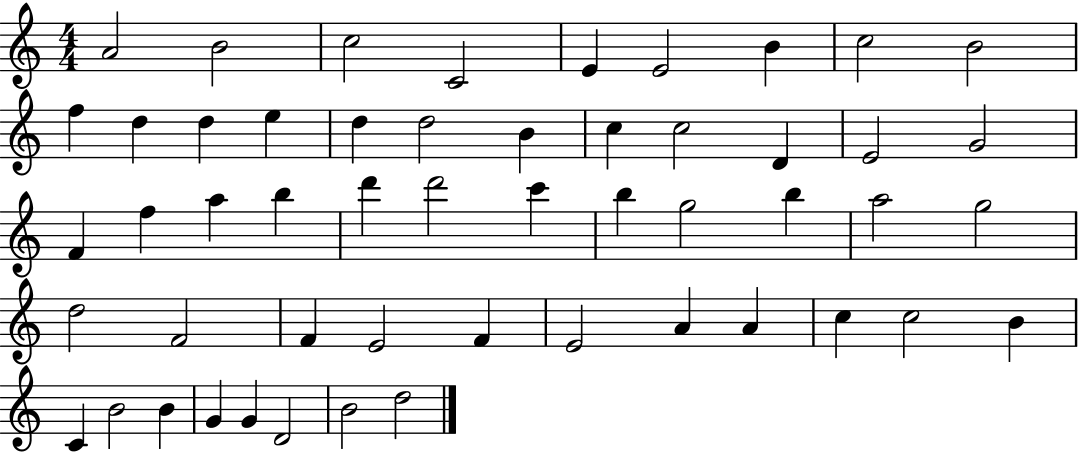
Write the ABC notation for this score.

X:1
T:
M:4/4
L:1/8
K:C
A4 B4 | c4 C4 | E2 E4 B2 | c4 B4 |
f2 d2 d2 e2 | d2 d4 B2 | c2 c4 D2 | E4 G4 |
F2 f2 a2 b2 | d'2 d'4 c'2 | b2 g4 b2 | a4 g4 |
d4 F4 | F2 E4 F2 | E4 A2 A2 | c2 c4 B2 |
C2 B4 B2 | G2 G2 D4 | B4 d4 |]